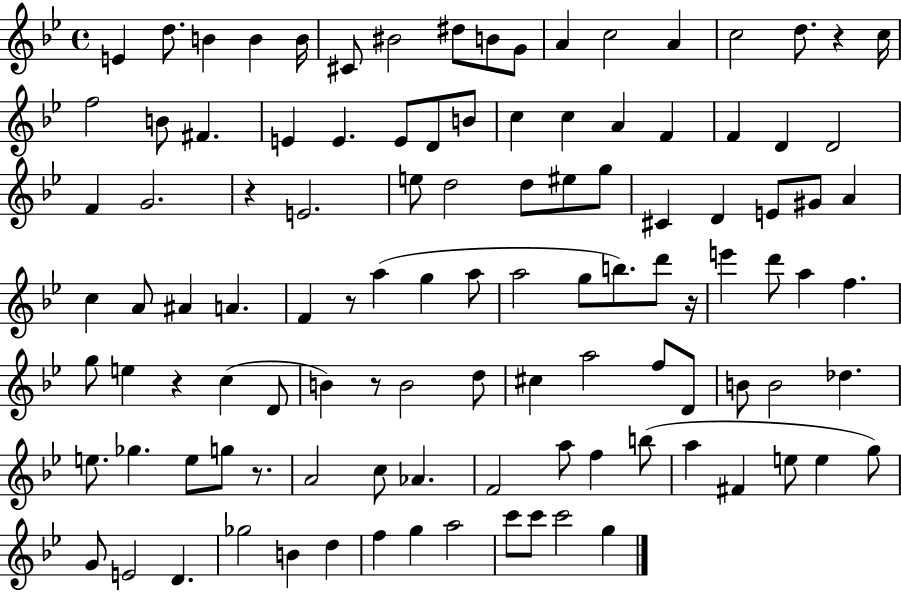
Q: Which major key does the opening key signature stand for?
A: Bb major